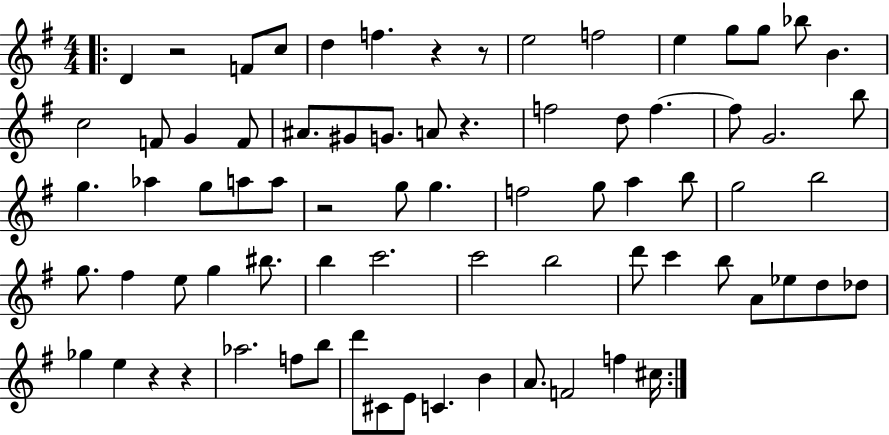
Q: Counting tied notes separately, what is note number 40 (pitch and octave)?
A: G5